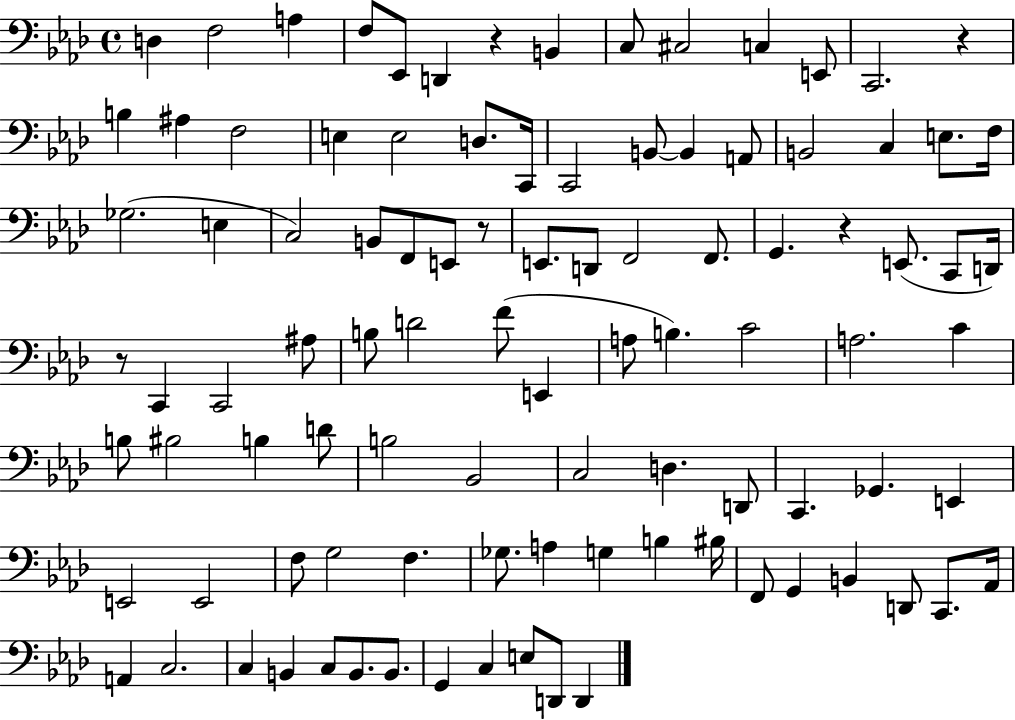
D3/q F3/h A3/q F3/e Eb2/e D2/q R/q B2/q C3/e C#3/h C3/q E2/e C2/h. R/q B3/q A#3/q F3/h E3/q E3/h D3/e. C2/s C2/h B2/e B2/q A2/e B2/h C3/q E3/e. F3/s Gb3/h. E3/q C3/h B2/e F2/e E2/e R/e E2/e. D2/e F2/h F2/e. G2/q. R/q E2/e. C2/e D2/s R/e C2/q C2/h A#3/e B3/e D4/h F4/e E2/q A3/e B3/q. C4/h A3/h. C4/q B3/e B#3/h B3/q D4/e B3/h Bb2/h C3/h D3/q. D2/e C2/q. Gb2/q. E2/q E2/h E2/h F3/e G3/h F3/q. Gb3/e. A3/q G3/q B3/q B#3/s F2/e G2/q B2/q D2/e C2/e. Ab2/s A2/q C3/h. C3/q B2/q C3/e B2/e. B2/e. G2/q C3/q E3/e D2/e D2/q